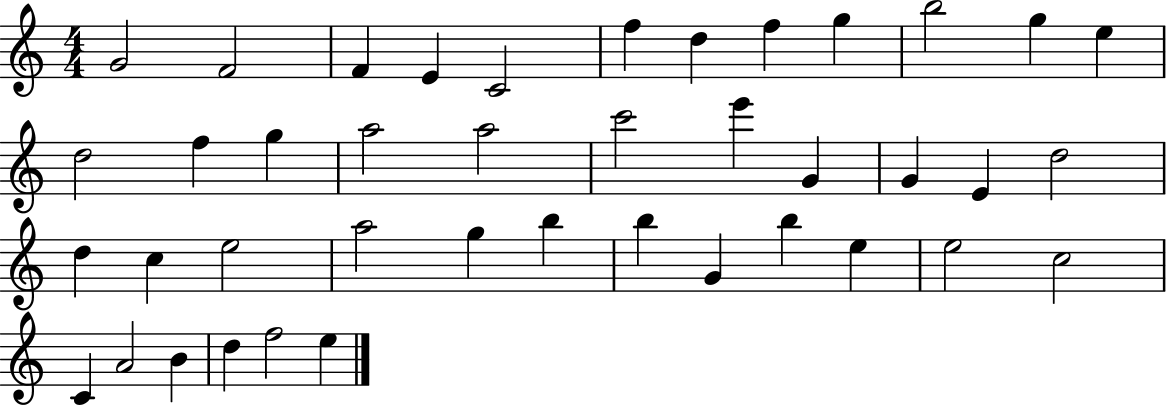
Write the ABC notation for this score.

X:1
T:
M:4/4
L:1/8
K:C
G4 F4 | F2 E2 C4 | f2 d2 f2 g2 | b4 g2 e2 |
d4 f2 g2 | a4 a4 | c'4 e'2 G2 | G2 E2 d4 |
d2 c2 e4 | a4 g2 b2 | b2 G2 b2 e2 | e4 c4 |
C2 A4 B2 | d2 f4 e2 |]